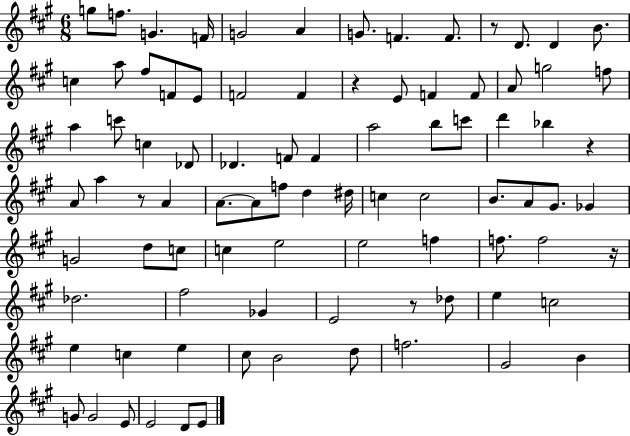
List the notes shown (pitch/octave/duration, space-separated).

G5/e F5/e. G4/q. F4/s G4/h A4/q G4/e. F4/q. F4/e. R/e D4/e. D4/q B4/e. C5/q A5/e F#5/e F4/e E4/e F4/h F4/q R/q E4/e F4/q F4/e A4/e G5/h F5/e A5/q C6/e C5/q Db4/e Db4/q. F4/e F4/q A5/h B5/e C6/e D6/q Bb5/q R/q A4/e A5/q R/e A4/q A4/e. A4/e F5/e D5/q D#5/s C5/q C5/h B4/e. A4/e G#4/e. Gb4/q G4/h D5/e C5/e C5/q E5/h E5/h F5/q F5/e. F5/h R/s Db5/h. F#5/h Gb4/q E4/h R/e Db5/e E5/q C5/h E5/q C5/q E5/q C#5/e B4/h D5/e F5/h. G#4/h B4/q G4/e G4/h E4/e E4/h D4/e E4/e